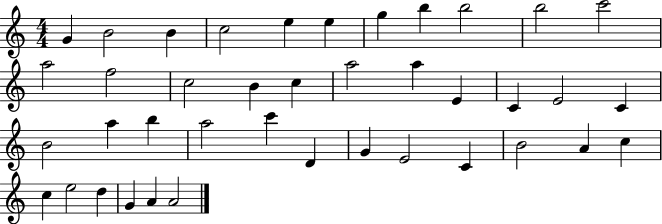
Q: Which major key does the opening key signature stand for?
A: C major